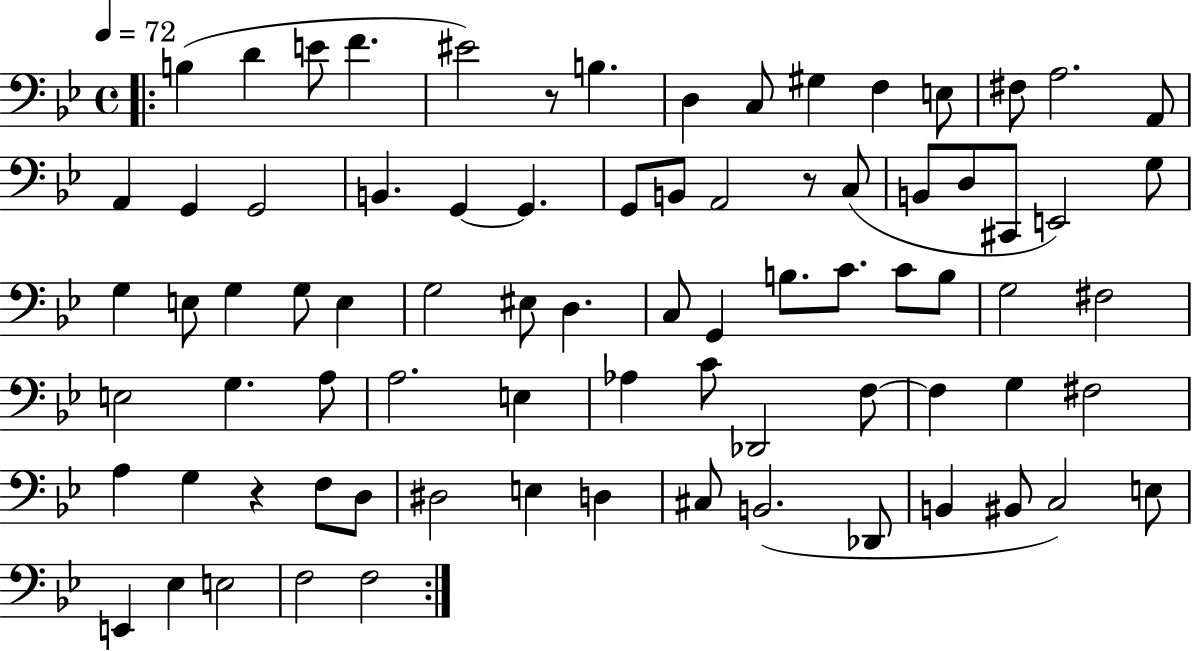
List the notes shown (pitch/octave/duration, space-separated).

B3/q D4/q E4/e F4/q. E#4/h R/e B3/q. D3/q C3/e G#3/q F3/q E3/e F#3/e A3/h. A2/e A2/q G2/q G2/h B2/q. G2/q G2/q. G2/e B2/e A2/h R/e C3/e B2/e D3/e C#2/e E2/h G3/e G3/q E3/e G3/q G3/e E3/q G3/h E#3/e D3/q. C3/e G2/q B3/e. C4/e. C4/e B3/e G3/h F#3/h E3/h G3/q. A3/e A3/h. E3/q Ab3/q C4/e Db2/h F3/e F3/q G3/q F#3/h A3/q G3/q R/q F3/e D3/e D#3/h E3/q D3/q C#3/e B2/h. Db2/e B2/q B#2/e C3/h E3/e E2/q Eb3/q E3/h F3/h F3/h